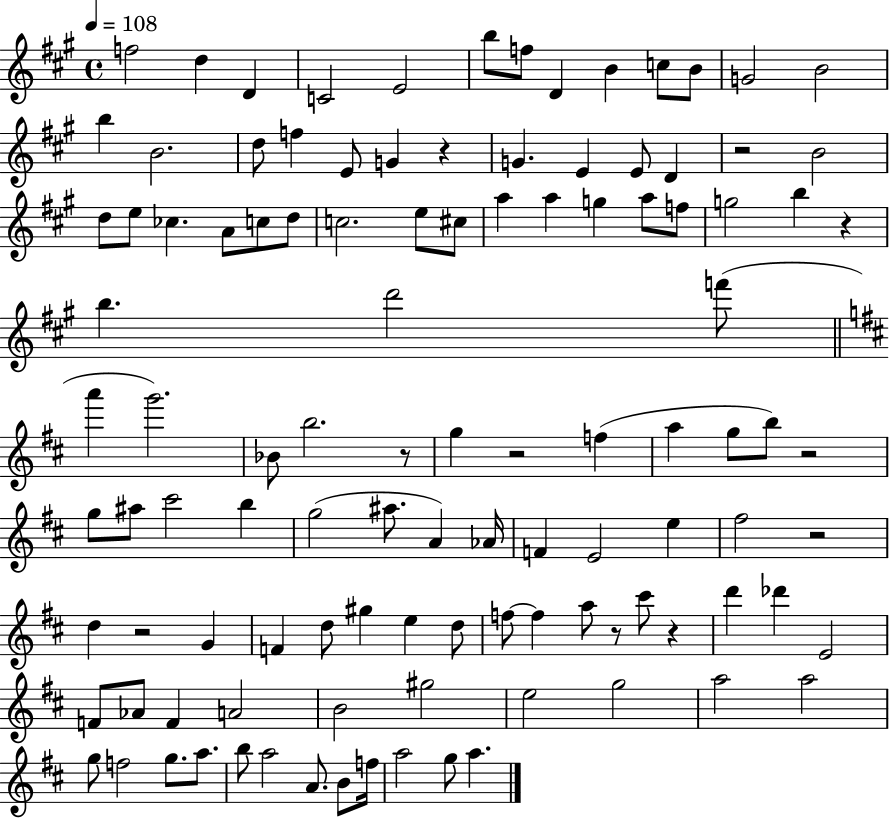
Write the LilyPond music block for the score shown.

{
  \clef treble
  \time 4/4
  \defaultTimeSignature
  \key a \major
  \tempo 4 = 108
  f''2 d''4 d'4 | c'2 e'2 | b''8 f''8 d'4 b'4 c''8 b'8 | g'2 b'2 | \break b''4 b'2. | d''8 f''4 e'8 g'4 r4 | g'4. e'4 e'8 d'4 | r2 b'2 | \break d''8 e''8 ces''4. a'8 c''8 d''8 | c''2. e''8 cis''8 | a''4 a''4 g''4 a''8 f''8 | g''2 b''4 r4 | \break b''4. d'''2 f'''8( | \bar "||" \break \key b \minor a'''4 g'''2.) | bes'8 b''2. r8 | g''4 r2 f''4( | a''4 g''8 b''8) r2 | \break g''8 ais''8 cis'''2 b''4 | g''2( ais''8. a'4) aes'16 | f'4 e'2 e''4 | fis''2 r2 | \break d''4 r2 g'4 | f'4 d''8 gis''4 e''4 d''8 | f''8~ f''4 a''8 r8 cis'''8 r4 | d'''4 des'''4 e'2 | \break f'8 aes'8 f'4 a'2 | b'2 gis''2 | e''2 g''2 | a''2 a''2 | \break g''8 f''2 g''8. a''8. | b''8 a''2 a'8. b'8 f''16 | a''2 g''8 a''4. | \bar "|."
}